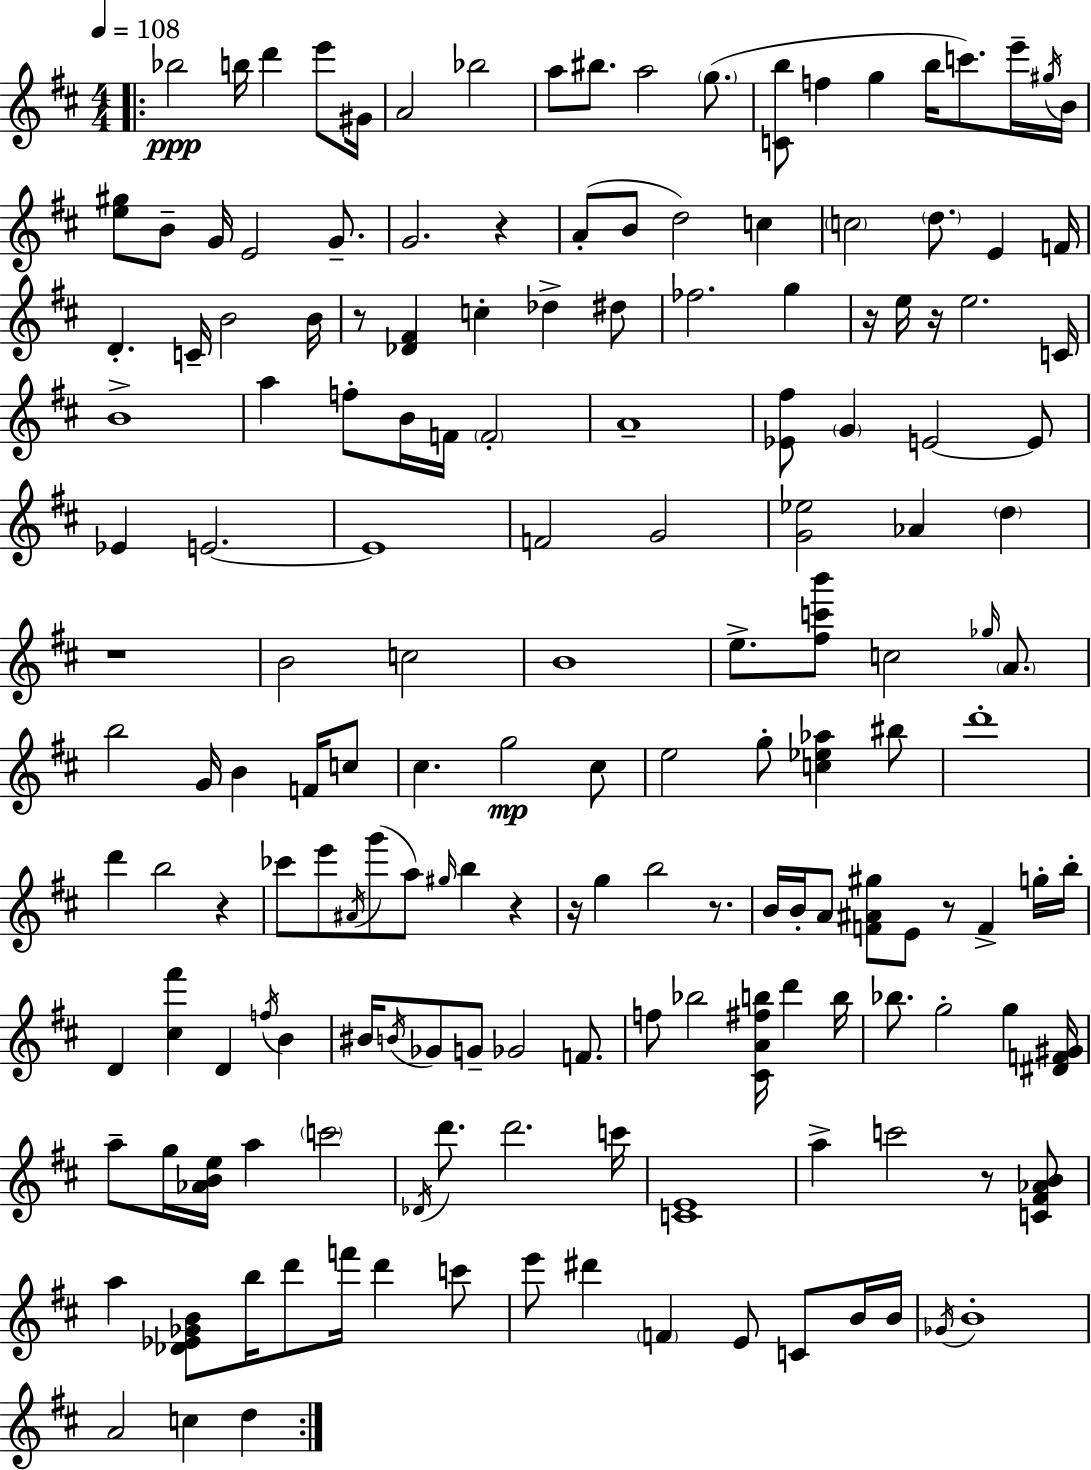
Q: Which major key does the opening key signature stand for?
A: D major